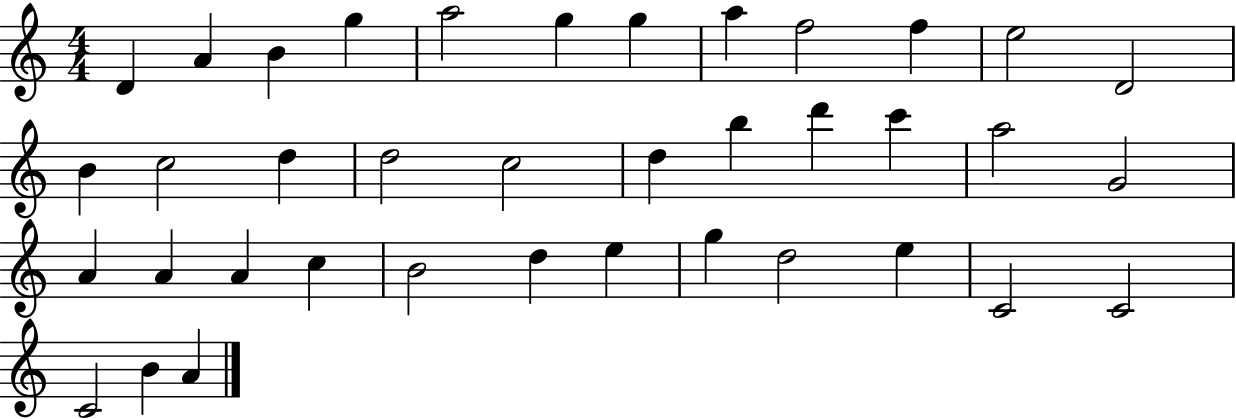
D4/q A4/q B4/q G5/q A5/h G5/q G5/q A5/q F5/h F5/q E5/h D4/h B4/q C5/h D5/q D5/h C5/h D5/q B5/q D6/q C6/q A5/h G4/h A4/q A4/q A4/q C5/q B4/h D5/q E5/q G5/q D5/h E5/q C4/h C4/h C4/h B4/q A4/q